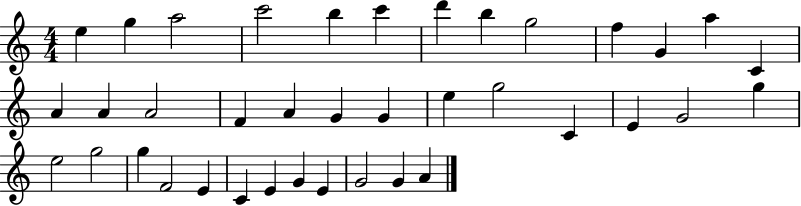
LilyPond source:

{
  \clef treble
  \numericTimeSignature
  \time 4/4
  \key c \major
  e''4 g''4 a''2 | c'''2 b''4 c'''4 | d'''4 b''4 g''2 | f''4 g'4 a''4 c'4 | \break a'4 a'4 a'2 | f'4 a'4 g'4 g'4 | e''4 g''2 c'4 | e'4 g'2 g''4 | \break e''2 g''2 | g''4 f'2 e'4 | c'4 e'4 g'4 e'4 | g'2 g'4 a'4 | \break \bar "|."
}